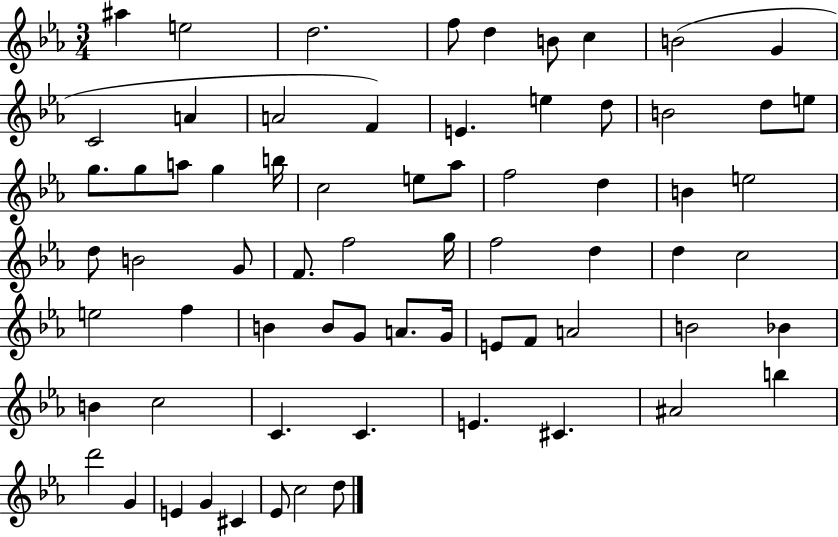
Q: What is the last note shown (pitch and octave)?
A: D5